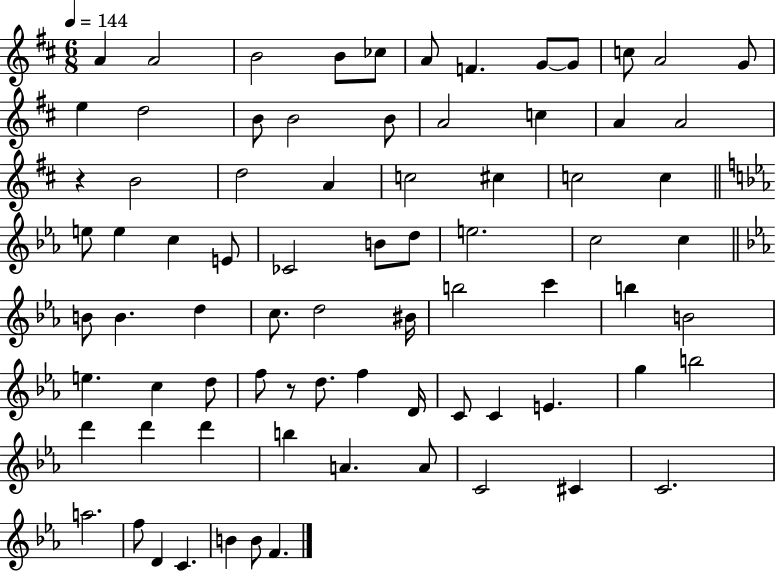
{
  \clef treble
  \numericTimeSignature
  \time 6/8
  \key d \major
  \tempo 4 = 144
  a'4 a'2 | b'2 b'8 ces''8 | a'8 f'4. g'8~ g'8 | c''8 a'2 g'8 | \break e''4 d''2 | b'8 b'2 b'8 | a'2 c''4 | a'4 a'2 | \break r4 b'2 | d''2 a'4 | c''2 cis''4 | c''2 c''4 | \break \bar "||" \break \key c \minor e''8 e''4 c''4 e'8 | ces'2 b'8 d''8 | e''2. | c''2 c''4 | \break \bar "||" \break \key ees \major b'8 b'4. d''4 | c''8. d''2 bis'16 | b''2 c'''4 | b''4 b'2 | \break e''4. c''4 d''8 | f''8 r8 d''8. f''4 d'16 | c'8 c'4 e'4. | g''4 b''2 | \break d'''4 d'''4 d'''4 | b''4 a'4. a'8 | c'2 cis'4 | c'2. | \break a''2. | f''8 d'4 c'4. | b'4 b'8 f'4. | \bar "|."
}